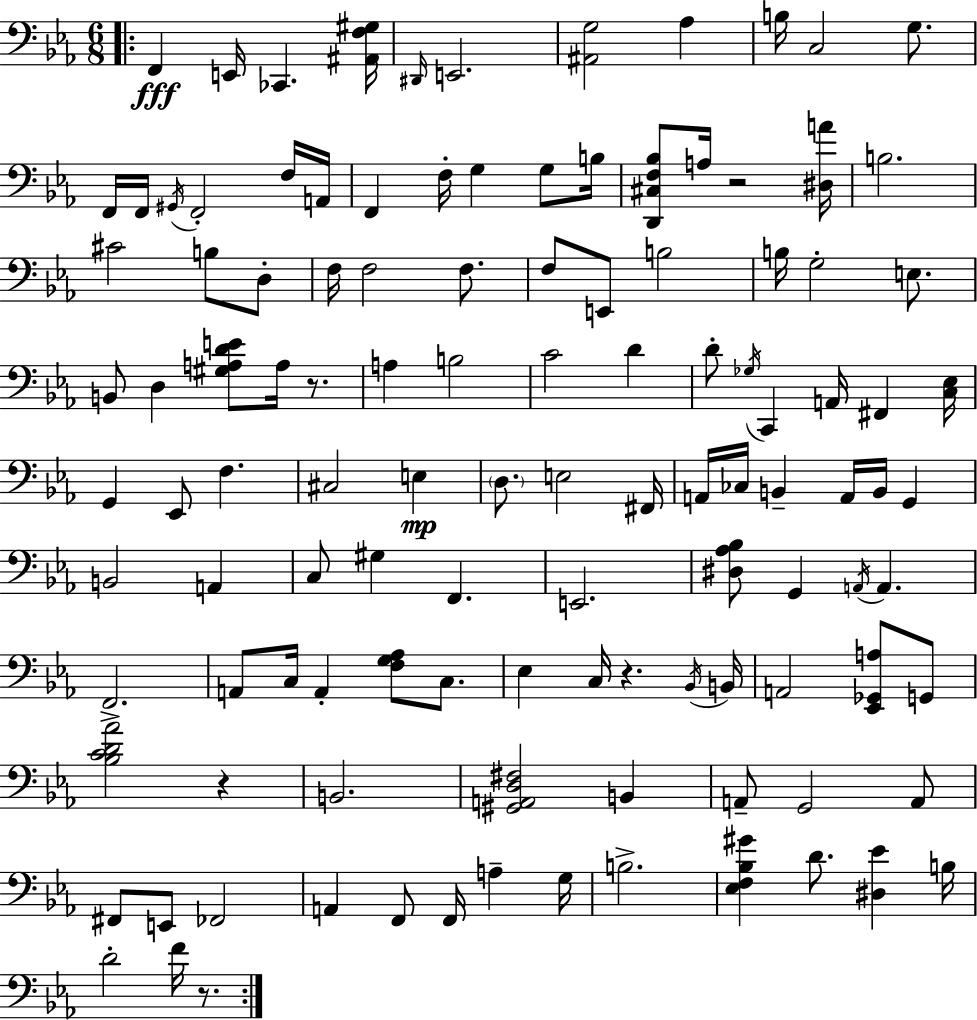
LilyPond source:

{
  \clef bass
  \numericTimeSignature
  \time 6/8
  \key ees \major
  \repeat volta 2 { \bar ".|:" f,4\fff e,16 ces,4. <ais, f gis>16 | \grace { dis,16 } e,2. | <ais, g>2 aes4 | b16 c2 g8. | \break f,16 f,16 \acciaccatura { gis,16 } f,2-. f16 a,16 | f,4 f16-. g4 g8 b16 | <d, cis f bes>8 a16 r2 <dis a'>16 | b2. | \break cis'2 b8 d8-. | f16 f2 f8. | f8 e,8 b2 | b16 g2-. e8. | \break b,8 d4 <gis a d' e'>8 a16 r8. | a4 b2 | c'2 d'4 | d'8-. \acciaccatura { ges16 } c,4 a,16 fis,4 <c ees>16 | \break g,4 ees,8 f4. | cis2 e4\mp | \parenthesize d8. e2 fis,16 | a,16 ces16 b,4-- a,16 b,16 g,4 | \break b,2 a,4 | c8 gis4 f,4. | e,2. | <dis aes bes>8 g,4 \acciaccatura { a,16 } a,4. | \break f,2.-> | a,8 c16 a,4-. <f g aes>8 c8. | ees4 c16 r4. \acciaccatura { bes,16 } b,16 | a,2 <ees, ges, a>8 g,8 | \break <bes c' d' aes'>2 r4 | b,2. | <gis, a, d fis>2 b,4 | a,8-- g,2 a,8 | \break fis,8 e,8 fes,2 | a,4 f,8 f,16 a4-- g16 | b2.-> | <ees f bes gis'>4 d'8. <dis ees'>4 b16 | \break d'2-. f'16 r8. | }
}